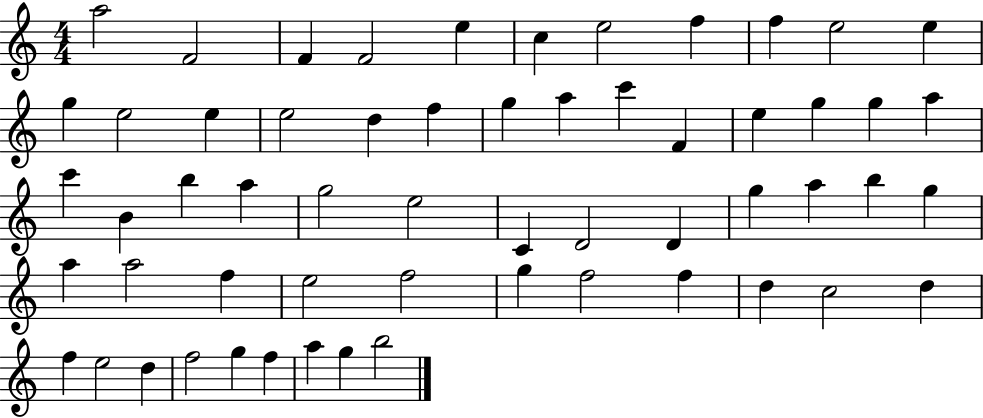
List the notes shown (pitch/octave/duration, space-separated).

A5/h F4/h F4/q F4/h E5/q C5/q E5/h F5/q F5/q E5/h E5/q G5/q E5/h E5/q E5/h D5/q F5/q G5/q A5/q C6/q F4/q E5/q G5/q G5/q A5/q C6/q B4/q B5/q A5/q G5/h E5/h C4/q D4/h D4/q G5/q A5/q B5/q G5/q A5/q A5/h F5/q E5/h F5/h G5/q F5/h F5/q D5/q C5/h D5/q F5/q E5/h D5/q F5/h G5/q F5/q A5/q G5/q B5/h